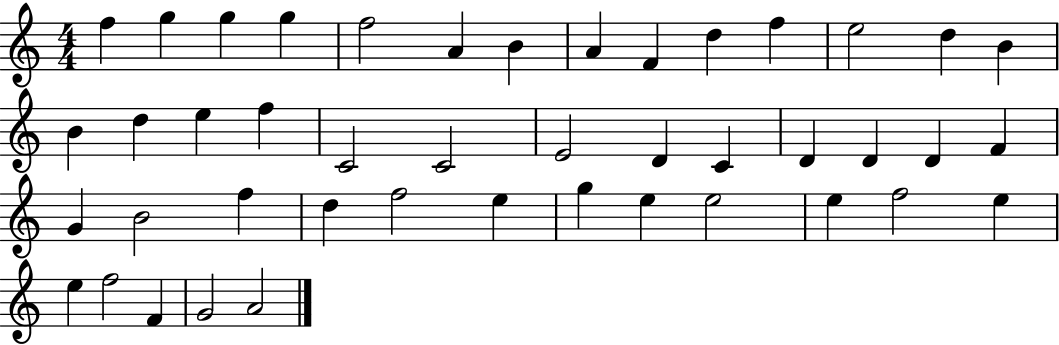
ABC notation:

X:1
T:
M:4/4
L:1/8
K:C
f2 g2 g2 g2 | f4 A2 B2 | A2 F2 d2 f2 | e4 d2 B2 |
B2 d2 e2 f2 | C4 C4 | E4 D2 C2 | D2 D2 D2 F2 |
G2 B4 f2 | d2 f4 e2 | g2 e2 e4 | e2 f4 e2 |
e2 f4 F2 | G4 A4 |]